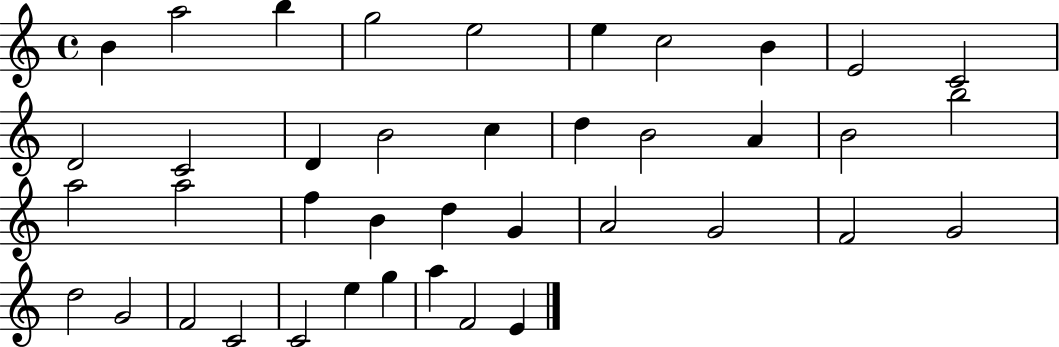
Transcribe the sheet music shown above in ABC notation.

X:1
T:
M:C
L:1/8
K:C
B2 a4 b2 | g4 e4 | e2 c4 B2 | E4 C4 |
D4 C4 | D2 B4 c2 | d2 B4 A2 | B4 b4 |
a4 a4 | f2 B2 d2 G2 | A4 G4 | F4 G4 |
d4 G4 | F4 C4 | C4 e2 g2 | a2 F4 E2 |]